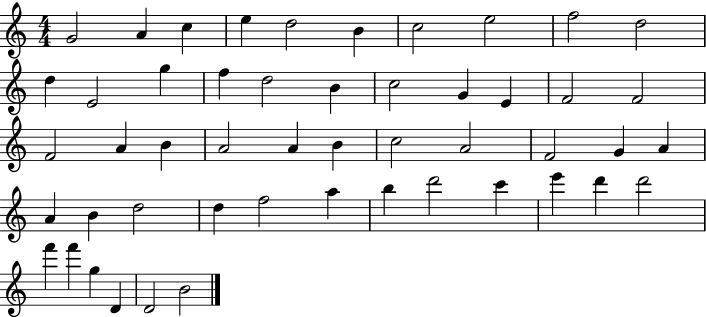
{
  \clef treble
  \numericTimeSignature
  \time 4/4
  \key c \major
  g'2 a'4 c''4 | e''4 d''2 b'4 | c''2 e''2 | f''2 d''2 | \break d''4 e'2 g''4 | f''4 d''2 b'4 | c''2 g'4 e'4 | f'2 f'2 | \break f'2 a'4 b'4 | a'2 a'4 b'4 | c''2 a'2 | f'2 g'4 a'4 | \break a'4 b'4 d''2 | d''4 f''2 a''4 | b''4 d'''2 c'''4 | e'''4 d'''4 d'''2 | \break f'''4 f'''4 g''4 d'4 | d'2 b'2 | \bar "|."
}